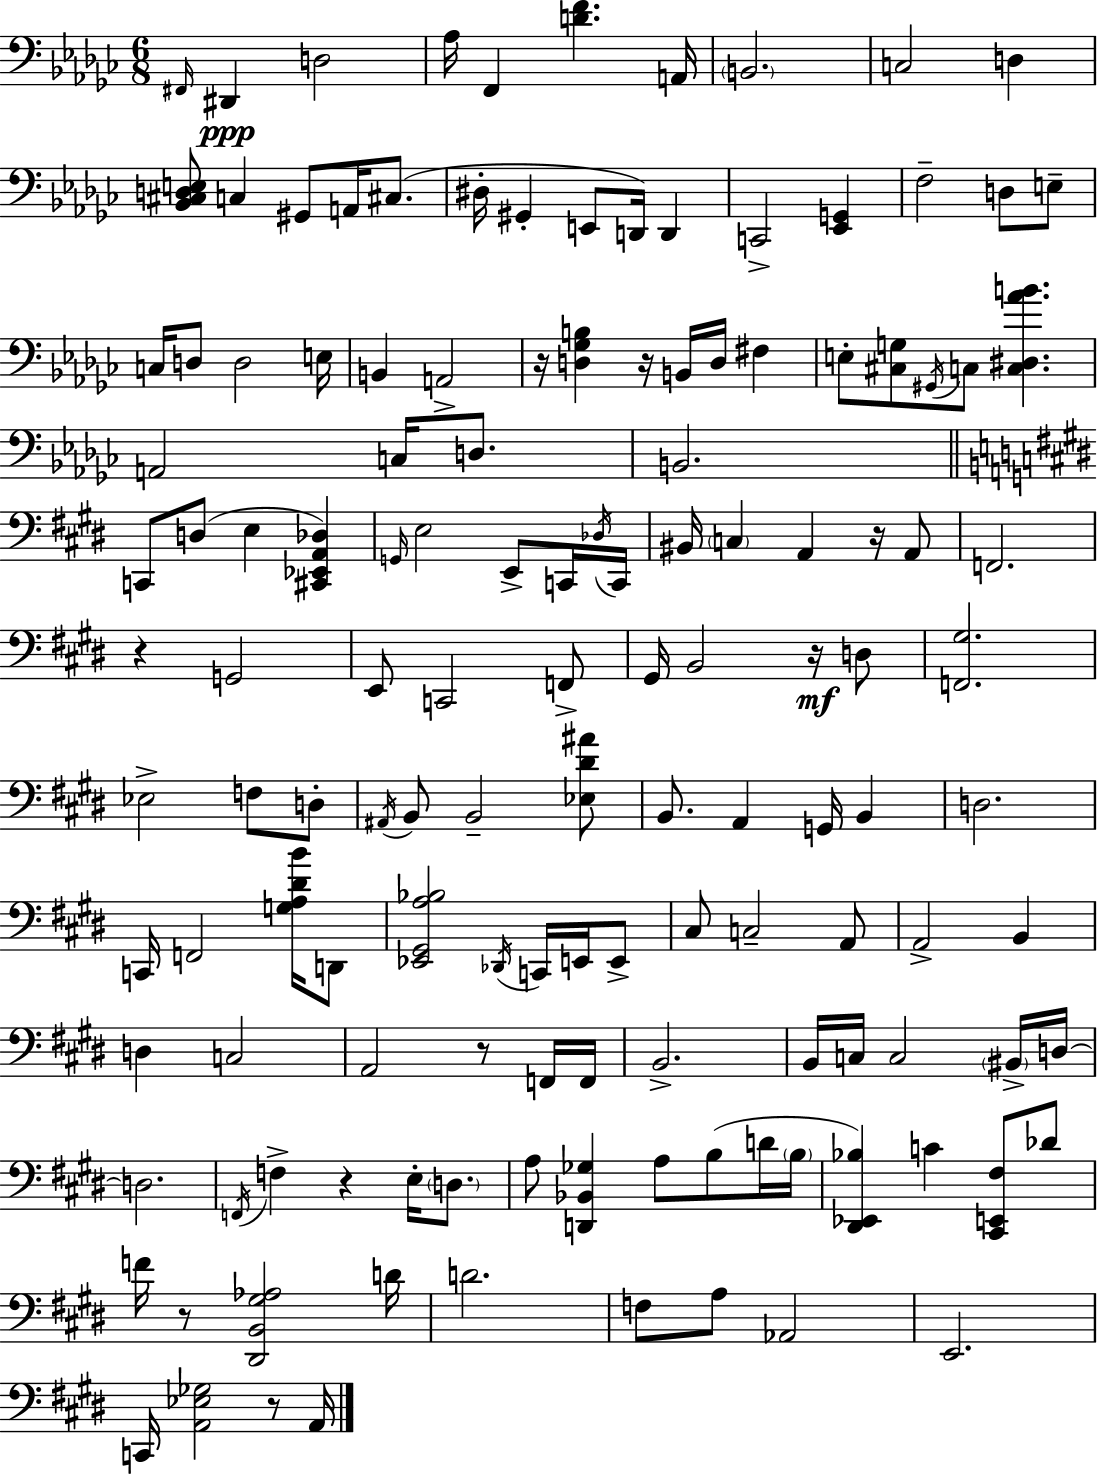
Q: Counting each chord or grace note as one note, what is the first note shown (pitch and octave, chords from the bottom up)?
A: F#2